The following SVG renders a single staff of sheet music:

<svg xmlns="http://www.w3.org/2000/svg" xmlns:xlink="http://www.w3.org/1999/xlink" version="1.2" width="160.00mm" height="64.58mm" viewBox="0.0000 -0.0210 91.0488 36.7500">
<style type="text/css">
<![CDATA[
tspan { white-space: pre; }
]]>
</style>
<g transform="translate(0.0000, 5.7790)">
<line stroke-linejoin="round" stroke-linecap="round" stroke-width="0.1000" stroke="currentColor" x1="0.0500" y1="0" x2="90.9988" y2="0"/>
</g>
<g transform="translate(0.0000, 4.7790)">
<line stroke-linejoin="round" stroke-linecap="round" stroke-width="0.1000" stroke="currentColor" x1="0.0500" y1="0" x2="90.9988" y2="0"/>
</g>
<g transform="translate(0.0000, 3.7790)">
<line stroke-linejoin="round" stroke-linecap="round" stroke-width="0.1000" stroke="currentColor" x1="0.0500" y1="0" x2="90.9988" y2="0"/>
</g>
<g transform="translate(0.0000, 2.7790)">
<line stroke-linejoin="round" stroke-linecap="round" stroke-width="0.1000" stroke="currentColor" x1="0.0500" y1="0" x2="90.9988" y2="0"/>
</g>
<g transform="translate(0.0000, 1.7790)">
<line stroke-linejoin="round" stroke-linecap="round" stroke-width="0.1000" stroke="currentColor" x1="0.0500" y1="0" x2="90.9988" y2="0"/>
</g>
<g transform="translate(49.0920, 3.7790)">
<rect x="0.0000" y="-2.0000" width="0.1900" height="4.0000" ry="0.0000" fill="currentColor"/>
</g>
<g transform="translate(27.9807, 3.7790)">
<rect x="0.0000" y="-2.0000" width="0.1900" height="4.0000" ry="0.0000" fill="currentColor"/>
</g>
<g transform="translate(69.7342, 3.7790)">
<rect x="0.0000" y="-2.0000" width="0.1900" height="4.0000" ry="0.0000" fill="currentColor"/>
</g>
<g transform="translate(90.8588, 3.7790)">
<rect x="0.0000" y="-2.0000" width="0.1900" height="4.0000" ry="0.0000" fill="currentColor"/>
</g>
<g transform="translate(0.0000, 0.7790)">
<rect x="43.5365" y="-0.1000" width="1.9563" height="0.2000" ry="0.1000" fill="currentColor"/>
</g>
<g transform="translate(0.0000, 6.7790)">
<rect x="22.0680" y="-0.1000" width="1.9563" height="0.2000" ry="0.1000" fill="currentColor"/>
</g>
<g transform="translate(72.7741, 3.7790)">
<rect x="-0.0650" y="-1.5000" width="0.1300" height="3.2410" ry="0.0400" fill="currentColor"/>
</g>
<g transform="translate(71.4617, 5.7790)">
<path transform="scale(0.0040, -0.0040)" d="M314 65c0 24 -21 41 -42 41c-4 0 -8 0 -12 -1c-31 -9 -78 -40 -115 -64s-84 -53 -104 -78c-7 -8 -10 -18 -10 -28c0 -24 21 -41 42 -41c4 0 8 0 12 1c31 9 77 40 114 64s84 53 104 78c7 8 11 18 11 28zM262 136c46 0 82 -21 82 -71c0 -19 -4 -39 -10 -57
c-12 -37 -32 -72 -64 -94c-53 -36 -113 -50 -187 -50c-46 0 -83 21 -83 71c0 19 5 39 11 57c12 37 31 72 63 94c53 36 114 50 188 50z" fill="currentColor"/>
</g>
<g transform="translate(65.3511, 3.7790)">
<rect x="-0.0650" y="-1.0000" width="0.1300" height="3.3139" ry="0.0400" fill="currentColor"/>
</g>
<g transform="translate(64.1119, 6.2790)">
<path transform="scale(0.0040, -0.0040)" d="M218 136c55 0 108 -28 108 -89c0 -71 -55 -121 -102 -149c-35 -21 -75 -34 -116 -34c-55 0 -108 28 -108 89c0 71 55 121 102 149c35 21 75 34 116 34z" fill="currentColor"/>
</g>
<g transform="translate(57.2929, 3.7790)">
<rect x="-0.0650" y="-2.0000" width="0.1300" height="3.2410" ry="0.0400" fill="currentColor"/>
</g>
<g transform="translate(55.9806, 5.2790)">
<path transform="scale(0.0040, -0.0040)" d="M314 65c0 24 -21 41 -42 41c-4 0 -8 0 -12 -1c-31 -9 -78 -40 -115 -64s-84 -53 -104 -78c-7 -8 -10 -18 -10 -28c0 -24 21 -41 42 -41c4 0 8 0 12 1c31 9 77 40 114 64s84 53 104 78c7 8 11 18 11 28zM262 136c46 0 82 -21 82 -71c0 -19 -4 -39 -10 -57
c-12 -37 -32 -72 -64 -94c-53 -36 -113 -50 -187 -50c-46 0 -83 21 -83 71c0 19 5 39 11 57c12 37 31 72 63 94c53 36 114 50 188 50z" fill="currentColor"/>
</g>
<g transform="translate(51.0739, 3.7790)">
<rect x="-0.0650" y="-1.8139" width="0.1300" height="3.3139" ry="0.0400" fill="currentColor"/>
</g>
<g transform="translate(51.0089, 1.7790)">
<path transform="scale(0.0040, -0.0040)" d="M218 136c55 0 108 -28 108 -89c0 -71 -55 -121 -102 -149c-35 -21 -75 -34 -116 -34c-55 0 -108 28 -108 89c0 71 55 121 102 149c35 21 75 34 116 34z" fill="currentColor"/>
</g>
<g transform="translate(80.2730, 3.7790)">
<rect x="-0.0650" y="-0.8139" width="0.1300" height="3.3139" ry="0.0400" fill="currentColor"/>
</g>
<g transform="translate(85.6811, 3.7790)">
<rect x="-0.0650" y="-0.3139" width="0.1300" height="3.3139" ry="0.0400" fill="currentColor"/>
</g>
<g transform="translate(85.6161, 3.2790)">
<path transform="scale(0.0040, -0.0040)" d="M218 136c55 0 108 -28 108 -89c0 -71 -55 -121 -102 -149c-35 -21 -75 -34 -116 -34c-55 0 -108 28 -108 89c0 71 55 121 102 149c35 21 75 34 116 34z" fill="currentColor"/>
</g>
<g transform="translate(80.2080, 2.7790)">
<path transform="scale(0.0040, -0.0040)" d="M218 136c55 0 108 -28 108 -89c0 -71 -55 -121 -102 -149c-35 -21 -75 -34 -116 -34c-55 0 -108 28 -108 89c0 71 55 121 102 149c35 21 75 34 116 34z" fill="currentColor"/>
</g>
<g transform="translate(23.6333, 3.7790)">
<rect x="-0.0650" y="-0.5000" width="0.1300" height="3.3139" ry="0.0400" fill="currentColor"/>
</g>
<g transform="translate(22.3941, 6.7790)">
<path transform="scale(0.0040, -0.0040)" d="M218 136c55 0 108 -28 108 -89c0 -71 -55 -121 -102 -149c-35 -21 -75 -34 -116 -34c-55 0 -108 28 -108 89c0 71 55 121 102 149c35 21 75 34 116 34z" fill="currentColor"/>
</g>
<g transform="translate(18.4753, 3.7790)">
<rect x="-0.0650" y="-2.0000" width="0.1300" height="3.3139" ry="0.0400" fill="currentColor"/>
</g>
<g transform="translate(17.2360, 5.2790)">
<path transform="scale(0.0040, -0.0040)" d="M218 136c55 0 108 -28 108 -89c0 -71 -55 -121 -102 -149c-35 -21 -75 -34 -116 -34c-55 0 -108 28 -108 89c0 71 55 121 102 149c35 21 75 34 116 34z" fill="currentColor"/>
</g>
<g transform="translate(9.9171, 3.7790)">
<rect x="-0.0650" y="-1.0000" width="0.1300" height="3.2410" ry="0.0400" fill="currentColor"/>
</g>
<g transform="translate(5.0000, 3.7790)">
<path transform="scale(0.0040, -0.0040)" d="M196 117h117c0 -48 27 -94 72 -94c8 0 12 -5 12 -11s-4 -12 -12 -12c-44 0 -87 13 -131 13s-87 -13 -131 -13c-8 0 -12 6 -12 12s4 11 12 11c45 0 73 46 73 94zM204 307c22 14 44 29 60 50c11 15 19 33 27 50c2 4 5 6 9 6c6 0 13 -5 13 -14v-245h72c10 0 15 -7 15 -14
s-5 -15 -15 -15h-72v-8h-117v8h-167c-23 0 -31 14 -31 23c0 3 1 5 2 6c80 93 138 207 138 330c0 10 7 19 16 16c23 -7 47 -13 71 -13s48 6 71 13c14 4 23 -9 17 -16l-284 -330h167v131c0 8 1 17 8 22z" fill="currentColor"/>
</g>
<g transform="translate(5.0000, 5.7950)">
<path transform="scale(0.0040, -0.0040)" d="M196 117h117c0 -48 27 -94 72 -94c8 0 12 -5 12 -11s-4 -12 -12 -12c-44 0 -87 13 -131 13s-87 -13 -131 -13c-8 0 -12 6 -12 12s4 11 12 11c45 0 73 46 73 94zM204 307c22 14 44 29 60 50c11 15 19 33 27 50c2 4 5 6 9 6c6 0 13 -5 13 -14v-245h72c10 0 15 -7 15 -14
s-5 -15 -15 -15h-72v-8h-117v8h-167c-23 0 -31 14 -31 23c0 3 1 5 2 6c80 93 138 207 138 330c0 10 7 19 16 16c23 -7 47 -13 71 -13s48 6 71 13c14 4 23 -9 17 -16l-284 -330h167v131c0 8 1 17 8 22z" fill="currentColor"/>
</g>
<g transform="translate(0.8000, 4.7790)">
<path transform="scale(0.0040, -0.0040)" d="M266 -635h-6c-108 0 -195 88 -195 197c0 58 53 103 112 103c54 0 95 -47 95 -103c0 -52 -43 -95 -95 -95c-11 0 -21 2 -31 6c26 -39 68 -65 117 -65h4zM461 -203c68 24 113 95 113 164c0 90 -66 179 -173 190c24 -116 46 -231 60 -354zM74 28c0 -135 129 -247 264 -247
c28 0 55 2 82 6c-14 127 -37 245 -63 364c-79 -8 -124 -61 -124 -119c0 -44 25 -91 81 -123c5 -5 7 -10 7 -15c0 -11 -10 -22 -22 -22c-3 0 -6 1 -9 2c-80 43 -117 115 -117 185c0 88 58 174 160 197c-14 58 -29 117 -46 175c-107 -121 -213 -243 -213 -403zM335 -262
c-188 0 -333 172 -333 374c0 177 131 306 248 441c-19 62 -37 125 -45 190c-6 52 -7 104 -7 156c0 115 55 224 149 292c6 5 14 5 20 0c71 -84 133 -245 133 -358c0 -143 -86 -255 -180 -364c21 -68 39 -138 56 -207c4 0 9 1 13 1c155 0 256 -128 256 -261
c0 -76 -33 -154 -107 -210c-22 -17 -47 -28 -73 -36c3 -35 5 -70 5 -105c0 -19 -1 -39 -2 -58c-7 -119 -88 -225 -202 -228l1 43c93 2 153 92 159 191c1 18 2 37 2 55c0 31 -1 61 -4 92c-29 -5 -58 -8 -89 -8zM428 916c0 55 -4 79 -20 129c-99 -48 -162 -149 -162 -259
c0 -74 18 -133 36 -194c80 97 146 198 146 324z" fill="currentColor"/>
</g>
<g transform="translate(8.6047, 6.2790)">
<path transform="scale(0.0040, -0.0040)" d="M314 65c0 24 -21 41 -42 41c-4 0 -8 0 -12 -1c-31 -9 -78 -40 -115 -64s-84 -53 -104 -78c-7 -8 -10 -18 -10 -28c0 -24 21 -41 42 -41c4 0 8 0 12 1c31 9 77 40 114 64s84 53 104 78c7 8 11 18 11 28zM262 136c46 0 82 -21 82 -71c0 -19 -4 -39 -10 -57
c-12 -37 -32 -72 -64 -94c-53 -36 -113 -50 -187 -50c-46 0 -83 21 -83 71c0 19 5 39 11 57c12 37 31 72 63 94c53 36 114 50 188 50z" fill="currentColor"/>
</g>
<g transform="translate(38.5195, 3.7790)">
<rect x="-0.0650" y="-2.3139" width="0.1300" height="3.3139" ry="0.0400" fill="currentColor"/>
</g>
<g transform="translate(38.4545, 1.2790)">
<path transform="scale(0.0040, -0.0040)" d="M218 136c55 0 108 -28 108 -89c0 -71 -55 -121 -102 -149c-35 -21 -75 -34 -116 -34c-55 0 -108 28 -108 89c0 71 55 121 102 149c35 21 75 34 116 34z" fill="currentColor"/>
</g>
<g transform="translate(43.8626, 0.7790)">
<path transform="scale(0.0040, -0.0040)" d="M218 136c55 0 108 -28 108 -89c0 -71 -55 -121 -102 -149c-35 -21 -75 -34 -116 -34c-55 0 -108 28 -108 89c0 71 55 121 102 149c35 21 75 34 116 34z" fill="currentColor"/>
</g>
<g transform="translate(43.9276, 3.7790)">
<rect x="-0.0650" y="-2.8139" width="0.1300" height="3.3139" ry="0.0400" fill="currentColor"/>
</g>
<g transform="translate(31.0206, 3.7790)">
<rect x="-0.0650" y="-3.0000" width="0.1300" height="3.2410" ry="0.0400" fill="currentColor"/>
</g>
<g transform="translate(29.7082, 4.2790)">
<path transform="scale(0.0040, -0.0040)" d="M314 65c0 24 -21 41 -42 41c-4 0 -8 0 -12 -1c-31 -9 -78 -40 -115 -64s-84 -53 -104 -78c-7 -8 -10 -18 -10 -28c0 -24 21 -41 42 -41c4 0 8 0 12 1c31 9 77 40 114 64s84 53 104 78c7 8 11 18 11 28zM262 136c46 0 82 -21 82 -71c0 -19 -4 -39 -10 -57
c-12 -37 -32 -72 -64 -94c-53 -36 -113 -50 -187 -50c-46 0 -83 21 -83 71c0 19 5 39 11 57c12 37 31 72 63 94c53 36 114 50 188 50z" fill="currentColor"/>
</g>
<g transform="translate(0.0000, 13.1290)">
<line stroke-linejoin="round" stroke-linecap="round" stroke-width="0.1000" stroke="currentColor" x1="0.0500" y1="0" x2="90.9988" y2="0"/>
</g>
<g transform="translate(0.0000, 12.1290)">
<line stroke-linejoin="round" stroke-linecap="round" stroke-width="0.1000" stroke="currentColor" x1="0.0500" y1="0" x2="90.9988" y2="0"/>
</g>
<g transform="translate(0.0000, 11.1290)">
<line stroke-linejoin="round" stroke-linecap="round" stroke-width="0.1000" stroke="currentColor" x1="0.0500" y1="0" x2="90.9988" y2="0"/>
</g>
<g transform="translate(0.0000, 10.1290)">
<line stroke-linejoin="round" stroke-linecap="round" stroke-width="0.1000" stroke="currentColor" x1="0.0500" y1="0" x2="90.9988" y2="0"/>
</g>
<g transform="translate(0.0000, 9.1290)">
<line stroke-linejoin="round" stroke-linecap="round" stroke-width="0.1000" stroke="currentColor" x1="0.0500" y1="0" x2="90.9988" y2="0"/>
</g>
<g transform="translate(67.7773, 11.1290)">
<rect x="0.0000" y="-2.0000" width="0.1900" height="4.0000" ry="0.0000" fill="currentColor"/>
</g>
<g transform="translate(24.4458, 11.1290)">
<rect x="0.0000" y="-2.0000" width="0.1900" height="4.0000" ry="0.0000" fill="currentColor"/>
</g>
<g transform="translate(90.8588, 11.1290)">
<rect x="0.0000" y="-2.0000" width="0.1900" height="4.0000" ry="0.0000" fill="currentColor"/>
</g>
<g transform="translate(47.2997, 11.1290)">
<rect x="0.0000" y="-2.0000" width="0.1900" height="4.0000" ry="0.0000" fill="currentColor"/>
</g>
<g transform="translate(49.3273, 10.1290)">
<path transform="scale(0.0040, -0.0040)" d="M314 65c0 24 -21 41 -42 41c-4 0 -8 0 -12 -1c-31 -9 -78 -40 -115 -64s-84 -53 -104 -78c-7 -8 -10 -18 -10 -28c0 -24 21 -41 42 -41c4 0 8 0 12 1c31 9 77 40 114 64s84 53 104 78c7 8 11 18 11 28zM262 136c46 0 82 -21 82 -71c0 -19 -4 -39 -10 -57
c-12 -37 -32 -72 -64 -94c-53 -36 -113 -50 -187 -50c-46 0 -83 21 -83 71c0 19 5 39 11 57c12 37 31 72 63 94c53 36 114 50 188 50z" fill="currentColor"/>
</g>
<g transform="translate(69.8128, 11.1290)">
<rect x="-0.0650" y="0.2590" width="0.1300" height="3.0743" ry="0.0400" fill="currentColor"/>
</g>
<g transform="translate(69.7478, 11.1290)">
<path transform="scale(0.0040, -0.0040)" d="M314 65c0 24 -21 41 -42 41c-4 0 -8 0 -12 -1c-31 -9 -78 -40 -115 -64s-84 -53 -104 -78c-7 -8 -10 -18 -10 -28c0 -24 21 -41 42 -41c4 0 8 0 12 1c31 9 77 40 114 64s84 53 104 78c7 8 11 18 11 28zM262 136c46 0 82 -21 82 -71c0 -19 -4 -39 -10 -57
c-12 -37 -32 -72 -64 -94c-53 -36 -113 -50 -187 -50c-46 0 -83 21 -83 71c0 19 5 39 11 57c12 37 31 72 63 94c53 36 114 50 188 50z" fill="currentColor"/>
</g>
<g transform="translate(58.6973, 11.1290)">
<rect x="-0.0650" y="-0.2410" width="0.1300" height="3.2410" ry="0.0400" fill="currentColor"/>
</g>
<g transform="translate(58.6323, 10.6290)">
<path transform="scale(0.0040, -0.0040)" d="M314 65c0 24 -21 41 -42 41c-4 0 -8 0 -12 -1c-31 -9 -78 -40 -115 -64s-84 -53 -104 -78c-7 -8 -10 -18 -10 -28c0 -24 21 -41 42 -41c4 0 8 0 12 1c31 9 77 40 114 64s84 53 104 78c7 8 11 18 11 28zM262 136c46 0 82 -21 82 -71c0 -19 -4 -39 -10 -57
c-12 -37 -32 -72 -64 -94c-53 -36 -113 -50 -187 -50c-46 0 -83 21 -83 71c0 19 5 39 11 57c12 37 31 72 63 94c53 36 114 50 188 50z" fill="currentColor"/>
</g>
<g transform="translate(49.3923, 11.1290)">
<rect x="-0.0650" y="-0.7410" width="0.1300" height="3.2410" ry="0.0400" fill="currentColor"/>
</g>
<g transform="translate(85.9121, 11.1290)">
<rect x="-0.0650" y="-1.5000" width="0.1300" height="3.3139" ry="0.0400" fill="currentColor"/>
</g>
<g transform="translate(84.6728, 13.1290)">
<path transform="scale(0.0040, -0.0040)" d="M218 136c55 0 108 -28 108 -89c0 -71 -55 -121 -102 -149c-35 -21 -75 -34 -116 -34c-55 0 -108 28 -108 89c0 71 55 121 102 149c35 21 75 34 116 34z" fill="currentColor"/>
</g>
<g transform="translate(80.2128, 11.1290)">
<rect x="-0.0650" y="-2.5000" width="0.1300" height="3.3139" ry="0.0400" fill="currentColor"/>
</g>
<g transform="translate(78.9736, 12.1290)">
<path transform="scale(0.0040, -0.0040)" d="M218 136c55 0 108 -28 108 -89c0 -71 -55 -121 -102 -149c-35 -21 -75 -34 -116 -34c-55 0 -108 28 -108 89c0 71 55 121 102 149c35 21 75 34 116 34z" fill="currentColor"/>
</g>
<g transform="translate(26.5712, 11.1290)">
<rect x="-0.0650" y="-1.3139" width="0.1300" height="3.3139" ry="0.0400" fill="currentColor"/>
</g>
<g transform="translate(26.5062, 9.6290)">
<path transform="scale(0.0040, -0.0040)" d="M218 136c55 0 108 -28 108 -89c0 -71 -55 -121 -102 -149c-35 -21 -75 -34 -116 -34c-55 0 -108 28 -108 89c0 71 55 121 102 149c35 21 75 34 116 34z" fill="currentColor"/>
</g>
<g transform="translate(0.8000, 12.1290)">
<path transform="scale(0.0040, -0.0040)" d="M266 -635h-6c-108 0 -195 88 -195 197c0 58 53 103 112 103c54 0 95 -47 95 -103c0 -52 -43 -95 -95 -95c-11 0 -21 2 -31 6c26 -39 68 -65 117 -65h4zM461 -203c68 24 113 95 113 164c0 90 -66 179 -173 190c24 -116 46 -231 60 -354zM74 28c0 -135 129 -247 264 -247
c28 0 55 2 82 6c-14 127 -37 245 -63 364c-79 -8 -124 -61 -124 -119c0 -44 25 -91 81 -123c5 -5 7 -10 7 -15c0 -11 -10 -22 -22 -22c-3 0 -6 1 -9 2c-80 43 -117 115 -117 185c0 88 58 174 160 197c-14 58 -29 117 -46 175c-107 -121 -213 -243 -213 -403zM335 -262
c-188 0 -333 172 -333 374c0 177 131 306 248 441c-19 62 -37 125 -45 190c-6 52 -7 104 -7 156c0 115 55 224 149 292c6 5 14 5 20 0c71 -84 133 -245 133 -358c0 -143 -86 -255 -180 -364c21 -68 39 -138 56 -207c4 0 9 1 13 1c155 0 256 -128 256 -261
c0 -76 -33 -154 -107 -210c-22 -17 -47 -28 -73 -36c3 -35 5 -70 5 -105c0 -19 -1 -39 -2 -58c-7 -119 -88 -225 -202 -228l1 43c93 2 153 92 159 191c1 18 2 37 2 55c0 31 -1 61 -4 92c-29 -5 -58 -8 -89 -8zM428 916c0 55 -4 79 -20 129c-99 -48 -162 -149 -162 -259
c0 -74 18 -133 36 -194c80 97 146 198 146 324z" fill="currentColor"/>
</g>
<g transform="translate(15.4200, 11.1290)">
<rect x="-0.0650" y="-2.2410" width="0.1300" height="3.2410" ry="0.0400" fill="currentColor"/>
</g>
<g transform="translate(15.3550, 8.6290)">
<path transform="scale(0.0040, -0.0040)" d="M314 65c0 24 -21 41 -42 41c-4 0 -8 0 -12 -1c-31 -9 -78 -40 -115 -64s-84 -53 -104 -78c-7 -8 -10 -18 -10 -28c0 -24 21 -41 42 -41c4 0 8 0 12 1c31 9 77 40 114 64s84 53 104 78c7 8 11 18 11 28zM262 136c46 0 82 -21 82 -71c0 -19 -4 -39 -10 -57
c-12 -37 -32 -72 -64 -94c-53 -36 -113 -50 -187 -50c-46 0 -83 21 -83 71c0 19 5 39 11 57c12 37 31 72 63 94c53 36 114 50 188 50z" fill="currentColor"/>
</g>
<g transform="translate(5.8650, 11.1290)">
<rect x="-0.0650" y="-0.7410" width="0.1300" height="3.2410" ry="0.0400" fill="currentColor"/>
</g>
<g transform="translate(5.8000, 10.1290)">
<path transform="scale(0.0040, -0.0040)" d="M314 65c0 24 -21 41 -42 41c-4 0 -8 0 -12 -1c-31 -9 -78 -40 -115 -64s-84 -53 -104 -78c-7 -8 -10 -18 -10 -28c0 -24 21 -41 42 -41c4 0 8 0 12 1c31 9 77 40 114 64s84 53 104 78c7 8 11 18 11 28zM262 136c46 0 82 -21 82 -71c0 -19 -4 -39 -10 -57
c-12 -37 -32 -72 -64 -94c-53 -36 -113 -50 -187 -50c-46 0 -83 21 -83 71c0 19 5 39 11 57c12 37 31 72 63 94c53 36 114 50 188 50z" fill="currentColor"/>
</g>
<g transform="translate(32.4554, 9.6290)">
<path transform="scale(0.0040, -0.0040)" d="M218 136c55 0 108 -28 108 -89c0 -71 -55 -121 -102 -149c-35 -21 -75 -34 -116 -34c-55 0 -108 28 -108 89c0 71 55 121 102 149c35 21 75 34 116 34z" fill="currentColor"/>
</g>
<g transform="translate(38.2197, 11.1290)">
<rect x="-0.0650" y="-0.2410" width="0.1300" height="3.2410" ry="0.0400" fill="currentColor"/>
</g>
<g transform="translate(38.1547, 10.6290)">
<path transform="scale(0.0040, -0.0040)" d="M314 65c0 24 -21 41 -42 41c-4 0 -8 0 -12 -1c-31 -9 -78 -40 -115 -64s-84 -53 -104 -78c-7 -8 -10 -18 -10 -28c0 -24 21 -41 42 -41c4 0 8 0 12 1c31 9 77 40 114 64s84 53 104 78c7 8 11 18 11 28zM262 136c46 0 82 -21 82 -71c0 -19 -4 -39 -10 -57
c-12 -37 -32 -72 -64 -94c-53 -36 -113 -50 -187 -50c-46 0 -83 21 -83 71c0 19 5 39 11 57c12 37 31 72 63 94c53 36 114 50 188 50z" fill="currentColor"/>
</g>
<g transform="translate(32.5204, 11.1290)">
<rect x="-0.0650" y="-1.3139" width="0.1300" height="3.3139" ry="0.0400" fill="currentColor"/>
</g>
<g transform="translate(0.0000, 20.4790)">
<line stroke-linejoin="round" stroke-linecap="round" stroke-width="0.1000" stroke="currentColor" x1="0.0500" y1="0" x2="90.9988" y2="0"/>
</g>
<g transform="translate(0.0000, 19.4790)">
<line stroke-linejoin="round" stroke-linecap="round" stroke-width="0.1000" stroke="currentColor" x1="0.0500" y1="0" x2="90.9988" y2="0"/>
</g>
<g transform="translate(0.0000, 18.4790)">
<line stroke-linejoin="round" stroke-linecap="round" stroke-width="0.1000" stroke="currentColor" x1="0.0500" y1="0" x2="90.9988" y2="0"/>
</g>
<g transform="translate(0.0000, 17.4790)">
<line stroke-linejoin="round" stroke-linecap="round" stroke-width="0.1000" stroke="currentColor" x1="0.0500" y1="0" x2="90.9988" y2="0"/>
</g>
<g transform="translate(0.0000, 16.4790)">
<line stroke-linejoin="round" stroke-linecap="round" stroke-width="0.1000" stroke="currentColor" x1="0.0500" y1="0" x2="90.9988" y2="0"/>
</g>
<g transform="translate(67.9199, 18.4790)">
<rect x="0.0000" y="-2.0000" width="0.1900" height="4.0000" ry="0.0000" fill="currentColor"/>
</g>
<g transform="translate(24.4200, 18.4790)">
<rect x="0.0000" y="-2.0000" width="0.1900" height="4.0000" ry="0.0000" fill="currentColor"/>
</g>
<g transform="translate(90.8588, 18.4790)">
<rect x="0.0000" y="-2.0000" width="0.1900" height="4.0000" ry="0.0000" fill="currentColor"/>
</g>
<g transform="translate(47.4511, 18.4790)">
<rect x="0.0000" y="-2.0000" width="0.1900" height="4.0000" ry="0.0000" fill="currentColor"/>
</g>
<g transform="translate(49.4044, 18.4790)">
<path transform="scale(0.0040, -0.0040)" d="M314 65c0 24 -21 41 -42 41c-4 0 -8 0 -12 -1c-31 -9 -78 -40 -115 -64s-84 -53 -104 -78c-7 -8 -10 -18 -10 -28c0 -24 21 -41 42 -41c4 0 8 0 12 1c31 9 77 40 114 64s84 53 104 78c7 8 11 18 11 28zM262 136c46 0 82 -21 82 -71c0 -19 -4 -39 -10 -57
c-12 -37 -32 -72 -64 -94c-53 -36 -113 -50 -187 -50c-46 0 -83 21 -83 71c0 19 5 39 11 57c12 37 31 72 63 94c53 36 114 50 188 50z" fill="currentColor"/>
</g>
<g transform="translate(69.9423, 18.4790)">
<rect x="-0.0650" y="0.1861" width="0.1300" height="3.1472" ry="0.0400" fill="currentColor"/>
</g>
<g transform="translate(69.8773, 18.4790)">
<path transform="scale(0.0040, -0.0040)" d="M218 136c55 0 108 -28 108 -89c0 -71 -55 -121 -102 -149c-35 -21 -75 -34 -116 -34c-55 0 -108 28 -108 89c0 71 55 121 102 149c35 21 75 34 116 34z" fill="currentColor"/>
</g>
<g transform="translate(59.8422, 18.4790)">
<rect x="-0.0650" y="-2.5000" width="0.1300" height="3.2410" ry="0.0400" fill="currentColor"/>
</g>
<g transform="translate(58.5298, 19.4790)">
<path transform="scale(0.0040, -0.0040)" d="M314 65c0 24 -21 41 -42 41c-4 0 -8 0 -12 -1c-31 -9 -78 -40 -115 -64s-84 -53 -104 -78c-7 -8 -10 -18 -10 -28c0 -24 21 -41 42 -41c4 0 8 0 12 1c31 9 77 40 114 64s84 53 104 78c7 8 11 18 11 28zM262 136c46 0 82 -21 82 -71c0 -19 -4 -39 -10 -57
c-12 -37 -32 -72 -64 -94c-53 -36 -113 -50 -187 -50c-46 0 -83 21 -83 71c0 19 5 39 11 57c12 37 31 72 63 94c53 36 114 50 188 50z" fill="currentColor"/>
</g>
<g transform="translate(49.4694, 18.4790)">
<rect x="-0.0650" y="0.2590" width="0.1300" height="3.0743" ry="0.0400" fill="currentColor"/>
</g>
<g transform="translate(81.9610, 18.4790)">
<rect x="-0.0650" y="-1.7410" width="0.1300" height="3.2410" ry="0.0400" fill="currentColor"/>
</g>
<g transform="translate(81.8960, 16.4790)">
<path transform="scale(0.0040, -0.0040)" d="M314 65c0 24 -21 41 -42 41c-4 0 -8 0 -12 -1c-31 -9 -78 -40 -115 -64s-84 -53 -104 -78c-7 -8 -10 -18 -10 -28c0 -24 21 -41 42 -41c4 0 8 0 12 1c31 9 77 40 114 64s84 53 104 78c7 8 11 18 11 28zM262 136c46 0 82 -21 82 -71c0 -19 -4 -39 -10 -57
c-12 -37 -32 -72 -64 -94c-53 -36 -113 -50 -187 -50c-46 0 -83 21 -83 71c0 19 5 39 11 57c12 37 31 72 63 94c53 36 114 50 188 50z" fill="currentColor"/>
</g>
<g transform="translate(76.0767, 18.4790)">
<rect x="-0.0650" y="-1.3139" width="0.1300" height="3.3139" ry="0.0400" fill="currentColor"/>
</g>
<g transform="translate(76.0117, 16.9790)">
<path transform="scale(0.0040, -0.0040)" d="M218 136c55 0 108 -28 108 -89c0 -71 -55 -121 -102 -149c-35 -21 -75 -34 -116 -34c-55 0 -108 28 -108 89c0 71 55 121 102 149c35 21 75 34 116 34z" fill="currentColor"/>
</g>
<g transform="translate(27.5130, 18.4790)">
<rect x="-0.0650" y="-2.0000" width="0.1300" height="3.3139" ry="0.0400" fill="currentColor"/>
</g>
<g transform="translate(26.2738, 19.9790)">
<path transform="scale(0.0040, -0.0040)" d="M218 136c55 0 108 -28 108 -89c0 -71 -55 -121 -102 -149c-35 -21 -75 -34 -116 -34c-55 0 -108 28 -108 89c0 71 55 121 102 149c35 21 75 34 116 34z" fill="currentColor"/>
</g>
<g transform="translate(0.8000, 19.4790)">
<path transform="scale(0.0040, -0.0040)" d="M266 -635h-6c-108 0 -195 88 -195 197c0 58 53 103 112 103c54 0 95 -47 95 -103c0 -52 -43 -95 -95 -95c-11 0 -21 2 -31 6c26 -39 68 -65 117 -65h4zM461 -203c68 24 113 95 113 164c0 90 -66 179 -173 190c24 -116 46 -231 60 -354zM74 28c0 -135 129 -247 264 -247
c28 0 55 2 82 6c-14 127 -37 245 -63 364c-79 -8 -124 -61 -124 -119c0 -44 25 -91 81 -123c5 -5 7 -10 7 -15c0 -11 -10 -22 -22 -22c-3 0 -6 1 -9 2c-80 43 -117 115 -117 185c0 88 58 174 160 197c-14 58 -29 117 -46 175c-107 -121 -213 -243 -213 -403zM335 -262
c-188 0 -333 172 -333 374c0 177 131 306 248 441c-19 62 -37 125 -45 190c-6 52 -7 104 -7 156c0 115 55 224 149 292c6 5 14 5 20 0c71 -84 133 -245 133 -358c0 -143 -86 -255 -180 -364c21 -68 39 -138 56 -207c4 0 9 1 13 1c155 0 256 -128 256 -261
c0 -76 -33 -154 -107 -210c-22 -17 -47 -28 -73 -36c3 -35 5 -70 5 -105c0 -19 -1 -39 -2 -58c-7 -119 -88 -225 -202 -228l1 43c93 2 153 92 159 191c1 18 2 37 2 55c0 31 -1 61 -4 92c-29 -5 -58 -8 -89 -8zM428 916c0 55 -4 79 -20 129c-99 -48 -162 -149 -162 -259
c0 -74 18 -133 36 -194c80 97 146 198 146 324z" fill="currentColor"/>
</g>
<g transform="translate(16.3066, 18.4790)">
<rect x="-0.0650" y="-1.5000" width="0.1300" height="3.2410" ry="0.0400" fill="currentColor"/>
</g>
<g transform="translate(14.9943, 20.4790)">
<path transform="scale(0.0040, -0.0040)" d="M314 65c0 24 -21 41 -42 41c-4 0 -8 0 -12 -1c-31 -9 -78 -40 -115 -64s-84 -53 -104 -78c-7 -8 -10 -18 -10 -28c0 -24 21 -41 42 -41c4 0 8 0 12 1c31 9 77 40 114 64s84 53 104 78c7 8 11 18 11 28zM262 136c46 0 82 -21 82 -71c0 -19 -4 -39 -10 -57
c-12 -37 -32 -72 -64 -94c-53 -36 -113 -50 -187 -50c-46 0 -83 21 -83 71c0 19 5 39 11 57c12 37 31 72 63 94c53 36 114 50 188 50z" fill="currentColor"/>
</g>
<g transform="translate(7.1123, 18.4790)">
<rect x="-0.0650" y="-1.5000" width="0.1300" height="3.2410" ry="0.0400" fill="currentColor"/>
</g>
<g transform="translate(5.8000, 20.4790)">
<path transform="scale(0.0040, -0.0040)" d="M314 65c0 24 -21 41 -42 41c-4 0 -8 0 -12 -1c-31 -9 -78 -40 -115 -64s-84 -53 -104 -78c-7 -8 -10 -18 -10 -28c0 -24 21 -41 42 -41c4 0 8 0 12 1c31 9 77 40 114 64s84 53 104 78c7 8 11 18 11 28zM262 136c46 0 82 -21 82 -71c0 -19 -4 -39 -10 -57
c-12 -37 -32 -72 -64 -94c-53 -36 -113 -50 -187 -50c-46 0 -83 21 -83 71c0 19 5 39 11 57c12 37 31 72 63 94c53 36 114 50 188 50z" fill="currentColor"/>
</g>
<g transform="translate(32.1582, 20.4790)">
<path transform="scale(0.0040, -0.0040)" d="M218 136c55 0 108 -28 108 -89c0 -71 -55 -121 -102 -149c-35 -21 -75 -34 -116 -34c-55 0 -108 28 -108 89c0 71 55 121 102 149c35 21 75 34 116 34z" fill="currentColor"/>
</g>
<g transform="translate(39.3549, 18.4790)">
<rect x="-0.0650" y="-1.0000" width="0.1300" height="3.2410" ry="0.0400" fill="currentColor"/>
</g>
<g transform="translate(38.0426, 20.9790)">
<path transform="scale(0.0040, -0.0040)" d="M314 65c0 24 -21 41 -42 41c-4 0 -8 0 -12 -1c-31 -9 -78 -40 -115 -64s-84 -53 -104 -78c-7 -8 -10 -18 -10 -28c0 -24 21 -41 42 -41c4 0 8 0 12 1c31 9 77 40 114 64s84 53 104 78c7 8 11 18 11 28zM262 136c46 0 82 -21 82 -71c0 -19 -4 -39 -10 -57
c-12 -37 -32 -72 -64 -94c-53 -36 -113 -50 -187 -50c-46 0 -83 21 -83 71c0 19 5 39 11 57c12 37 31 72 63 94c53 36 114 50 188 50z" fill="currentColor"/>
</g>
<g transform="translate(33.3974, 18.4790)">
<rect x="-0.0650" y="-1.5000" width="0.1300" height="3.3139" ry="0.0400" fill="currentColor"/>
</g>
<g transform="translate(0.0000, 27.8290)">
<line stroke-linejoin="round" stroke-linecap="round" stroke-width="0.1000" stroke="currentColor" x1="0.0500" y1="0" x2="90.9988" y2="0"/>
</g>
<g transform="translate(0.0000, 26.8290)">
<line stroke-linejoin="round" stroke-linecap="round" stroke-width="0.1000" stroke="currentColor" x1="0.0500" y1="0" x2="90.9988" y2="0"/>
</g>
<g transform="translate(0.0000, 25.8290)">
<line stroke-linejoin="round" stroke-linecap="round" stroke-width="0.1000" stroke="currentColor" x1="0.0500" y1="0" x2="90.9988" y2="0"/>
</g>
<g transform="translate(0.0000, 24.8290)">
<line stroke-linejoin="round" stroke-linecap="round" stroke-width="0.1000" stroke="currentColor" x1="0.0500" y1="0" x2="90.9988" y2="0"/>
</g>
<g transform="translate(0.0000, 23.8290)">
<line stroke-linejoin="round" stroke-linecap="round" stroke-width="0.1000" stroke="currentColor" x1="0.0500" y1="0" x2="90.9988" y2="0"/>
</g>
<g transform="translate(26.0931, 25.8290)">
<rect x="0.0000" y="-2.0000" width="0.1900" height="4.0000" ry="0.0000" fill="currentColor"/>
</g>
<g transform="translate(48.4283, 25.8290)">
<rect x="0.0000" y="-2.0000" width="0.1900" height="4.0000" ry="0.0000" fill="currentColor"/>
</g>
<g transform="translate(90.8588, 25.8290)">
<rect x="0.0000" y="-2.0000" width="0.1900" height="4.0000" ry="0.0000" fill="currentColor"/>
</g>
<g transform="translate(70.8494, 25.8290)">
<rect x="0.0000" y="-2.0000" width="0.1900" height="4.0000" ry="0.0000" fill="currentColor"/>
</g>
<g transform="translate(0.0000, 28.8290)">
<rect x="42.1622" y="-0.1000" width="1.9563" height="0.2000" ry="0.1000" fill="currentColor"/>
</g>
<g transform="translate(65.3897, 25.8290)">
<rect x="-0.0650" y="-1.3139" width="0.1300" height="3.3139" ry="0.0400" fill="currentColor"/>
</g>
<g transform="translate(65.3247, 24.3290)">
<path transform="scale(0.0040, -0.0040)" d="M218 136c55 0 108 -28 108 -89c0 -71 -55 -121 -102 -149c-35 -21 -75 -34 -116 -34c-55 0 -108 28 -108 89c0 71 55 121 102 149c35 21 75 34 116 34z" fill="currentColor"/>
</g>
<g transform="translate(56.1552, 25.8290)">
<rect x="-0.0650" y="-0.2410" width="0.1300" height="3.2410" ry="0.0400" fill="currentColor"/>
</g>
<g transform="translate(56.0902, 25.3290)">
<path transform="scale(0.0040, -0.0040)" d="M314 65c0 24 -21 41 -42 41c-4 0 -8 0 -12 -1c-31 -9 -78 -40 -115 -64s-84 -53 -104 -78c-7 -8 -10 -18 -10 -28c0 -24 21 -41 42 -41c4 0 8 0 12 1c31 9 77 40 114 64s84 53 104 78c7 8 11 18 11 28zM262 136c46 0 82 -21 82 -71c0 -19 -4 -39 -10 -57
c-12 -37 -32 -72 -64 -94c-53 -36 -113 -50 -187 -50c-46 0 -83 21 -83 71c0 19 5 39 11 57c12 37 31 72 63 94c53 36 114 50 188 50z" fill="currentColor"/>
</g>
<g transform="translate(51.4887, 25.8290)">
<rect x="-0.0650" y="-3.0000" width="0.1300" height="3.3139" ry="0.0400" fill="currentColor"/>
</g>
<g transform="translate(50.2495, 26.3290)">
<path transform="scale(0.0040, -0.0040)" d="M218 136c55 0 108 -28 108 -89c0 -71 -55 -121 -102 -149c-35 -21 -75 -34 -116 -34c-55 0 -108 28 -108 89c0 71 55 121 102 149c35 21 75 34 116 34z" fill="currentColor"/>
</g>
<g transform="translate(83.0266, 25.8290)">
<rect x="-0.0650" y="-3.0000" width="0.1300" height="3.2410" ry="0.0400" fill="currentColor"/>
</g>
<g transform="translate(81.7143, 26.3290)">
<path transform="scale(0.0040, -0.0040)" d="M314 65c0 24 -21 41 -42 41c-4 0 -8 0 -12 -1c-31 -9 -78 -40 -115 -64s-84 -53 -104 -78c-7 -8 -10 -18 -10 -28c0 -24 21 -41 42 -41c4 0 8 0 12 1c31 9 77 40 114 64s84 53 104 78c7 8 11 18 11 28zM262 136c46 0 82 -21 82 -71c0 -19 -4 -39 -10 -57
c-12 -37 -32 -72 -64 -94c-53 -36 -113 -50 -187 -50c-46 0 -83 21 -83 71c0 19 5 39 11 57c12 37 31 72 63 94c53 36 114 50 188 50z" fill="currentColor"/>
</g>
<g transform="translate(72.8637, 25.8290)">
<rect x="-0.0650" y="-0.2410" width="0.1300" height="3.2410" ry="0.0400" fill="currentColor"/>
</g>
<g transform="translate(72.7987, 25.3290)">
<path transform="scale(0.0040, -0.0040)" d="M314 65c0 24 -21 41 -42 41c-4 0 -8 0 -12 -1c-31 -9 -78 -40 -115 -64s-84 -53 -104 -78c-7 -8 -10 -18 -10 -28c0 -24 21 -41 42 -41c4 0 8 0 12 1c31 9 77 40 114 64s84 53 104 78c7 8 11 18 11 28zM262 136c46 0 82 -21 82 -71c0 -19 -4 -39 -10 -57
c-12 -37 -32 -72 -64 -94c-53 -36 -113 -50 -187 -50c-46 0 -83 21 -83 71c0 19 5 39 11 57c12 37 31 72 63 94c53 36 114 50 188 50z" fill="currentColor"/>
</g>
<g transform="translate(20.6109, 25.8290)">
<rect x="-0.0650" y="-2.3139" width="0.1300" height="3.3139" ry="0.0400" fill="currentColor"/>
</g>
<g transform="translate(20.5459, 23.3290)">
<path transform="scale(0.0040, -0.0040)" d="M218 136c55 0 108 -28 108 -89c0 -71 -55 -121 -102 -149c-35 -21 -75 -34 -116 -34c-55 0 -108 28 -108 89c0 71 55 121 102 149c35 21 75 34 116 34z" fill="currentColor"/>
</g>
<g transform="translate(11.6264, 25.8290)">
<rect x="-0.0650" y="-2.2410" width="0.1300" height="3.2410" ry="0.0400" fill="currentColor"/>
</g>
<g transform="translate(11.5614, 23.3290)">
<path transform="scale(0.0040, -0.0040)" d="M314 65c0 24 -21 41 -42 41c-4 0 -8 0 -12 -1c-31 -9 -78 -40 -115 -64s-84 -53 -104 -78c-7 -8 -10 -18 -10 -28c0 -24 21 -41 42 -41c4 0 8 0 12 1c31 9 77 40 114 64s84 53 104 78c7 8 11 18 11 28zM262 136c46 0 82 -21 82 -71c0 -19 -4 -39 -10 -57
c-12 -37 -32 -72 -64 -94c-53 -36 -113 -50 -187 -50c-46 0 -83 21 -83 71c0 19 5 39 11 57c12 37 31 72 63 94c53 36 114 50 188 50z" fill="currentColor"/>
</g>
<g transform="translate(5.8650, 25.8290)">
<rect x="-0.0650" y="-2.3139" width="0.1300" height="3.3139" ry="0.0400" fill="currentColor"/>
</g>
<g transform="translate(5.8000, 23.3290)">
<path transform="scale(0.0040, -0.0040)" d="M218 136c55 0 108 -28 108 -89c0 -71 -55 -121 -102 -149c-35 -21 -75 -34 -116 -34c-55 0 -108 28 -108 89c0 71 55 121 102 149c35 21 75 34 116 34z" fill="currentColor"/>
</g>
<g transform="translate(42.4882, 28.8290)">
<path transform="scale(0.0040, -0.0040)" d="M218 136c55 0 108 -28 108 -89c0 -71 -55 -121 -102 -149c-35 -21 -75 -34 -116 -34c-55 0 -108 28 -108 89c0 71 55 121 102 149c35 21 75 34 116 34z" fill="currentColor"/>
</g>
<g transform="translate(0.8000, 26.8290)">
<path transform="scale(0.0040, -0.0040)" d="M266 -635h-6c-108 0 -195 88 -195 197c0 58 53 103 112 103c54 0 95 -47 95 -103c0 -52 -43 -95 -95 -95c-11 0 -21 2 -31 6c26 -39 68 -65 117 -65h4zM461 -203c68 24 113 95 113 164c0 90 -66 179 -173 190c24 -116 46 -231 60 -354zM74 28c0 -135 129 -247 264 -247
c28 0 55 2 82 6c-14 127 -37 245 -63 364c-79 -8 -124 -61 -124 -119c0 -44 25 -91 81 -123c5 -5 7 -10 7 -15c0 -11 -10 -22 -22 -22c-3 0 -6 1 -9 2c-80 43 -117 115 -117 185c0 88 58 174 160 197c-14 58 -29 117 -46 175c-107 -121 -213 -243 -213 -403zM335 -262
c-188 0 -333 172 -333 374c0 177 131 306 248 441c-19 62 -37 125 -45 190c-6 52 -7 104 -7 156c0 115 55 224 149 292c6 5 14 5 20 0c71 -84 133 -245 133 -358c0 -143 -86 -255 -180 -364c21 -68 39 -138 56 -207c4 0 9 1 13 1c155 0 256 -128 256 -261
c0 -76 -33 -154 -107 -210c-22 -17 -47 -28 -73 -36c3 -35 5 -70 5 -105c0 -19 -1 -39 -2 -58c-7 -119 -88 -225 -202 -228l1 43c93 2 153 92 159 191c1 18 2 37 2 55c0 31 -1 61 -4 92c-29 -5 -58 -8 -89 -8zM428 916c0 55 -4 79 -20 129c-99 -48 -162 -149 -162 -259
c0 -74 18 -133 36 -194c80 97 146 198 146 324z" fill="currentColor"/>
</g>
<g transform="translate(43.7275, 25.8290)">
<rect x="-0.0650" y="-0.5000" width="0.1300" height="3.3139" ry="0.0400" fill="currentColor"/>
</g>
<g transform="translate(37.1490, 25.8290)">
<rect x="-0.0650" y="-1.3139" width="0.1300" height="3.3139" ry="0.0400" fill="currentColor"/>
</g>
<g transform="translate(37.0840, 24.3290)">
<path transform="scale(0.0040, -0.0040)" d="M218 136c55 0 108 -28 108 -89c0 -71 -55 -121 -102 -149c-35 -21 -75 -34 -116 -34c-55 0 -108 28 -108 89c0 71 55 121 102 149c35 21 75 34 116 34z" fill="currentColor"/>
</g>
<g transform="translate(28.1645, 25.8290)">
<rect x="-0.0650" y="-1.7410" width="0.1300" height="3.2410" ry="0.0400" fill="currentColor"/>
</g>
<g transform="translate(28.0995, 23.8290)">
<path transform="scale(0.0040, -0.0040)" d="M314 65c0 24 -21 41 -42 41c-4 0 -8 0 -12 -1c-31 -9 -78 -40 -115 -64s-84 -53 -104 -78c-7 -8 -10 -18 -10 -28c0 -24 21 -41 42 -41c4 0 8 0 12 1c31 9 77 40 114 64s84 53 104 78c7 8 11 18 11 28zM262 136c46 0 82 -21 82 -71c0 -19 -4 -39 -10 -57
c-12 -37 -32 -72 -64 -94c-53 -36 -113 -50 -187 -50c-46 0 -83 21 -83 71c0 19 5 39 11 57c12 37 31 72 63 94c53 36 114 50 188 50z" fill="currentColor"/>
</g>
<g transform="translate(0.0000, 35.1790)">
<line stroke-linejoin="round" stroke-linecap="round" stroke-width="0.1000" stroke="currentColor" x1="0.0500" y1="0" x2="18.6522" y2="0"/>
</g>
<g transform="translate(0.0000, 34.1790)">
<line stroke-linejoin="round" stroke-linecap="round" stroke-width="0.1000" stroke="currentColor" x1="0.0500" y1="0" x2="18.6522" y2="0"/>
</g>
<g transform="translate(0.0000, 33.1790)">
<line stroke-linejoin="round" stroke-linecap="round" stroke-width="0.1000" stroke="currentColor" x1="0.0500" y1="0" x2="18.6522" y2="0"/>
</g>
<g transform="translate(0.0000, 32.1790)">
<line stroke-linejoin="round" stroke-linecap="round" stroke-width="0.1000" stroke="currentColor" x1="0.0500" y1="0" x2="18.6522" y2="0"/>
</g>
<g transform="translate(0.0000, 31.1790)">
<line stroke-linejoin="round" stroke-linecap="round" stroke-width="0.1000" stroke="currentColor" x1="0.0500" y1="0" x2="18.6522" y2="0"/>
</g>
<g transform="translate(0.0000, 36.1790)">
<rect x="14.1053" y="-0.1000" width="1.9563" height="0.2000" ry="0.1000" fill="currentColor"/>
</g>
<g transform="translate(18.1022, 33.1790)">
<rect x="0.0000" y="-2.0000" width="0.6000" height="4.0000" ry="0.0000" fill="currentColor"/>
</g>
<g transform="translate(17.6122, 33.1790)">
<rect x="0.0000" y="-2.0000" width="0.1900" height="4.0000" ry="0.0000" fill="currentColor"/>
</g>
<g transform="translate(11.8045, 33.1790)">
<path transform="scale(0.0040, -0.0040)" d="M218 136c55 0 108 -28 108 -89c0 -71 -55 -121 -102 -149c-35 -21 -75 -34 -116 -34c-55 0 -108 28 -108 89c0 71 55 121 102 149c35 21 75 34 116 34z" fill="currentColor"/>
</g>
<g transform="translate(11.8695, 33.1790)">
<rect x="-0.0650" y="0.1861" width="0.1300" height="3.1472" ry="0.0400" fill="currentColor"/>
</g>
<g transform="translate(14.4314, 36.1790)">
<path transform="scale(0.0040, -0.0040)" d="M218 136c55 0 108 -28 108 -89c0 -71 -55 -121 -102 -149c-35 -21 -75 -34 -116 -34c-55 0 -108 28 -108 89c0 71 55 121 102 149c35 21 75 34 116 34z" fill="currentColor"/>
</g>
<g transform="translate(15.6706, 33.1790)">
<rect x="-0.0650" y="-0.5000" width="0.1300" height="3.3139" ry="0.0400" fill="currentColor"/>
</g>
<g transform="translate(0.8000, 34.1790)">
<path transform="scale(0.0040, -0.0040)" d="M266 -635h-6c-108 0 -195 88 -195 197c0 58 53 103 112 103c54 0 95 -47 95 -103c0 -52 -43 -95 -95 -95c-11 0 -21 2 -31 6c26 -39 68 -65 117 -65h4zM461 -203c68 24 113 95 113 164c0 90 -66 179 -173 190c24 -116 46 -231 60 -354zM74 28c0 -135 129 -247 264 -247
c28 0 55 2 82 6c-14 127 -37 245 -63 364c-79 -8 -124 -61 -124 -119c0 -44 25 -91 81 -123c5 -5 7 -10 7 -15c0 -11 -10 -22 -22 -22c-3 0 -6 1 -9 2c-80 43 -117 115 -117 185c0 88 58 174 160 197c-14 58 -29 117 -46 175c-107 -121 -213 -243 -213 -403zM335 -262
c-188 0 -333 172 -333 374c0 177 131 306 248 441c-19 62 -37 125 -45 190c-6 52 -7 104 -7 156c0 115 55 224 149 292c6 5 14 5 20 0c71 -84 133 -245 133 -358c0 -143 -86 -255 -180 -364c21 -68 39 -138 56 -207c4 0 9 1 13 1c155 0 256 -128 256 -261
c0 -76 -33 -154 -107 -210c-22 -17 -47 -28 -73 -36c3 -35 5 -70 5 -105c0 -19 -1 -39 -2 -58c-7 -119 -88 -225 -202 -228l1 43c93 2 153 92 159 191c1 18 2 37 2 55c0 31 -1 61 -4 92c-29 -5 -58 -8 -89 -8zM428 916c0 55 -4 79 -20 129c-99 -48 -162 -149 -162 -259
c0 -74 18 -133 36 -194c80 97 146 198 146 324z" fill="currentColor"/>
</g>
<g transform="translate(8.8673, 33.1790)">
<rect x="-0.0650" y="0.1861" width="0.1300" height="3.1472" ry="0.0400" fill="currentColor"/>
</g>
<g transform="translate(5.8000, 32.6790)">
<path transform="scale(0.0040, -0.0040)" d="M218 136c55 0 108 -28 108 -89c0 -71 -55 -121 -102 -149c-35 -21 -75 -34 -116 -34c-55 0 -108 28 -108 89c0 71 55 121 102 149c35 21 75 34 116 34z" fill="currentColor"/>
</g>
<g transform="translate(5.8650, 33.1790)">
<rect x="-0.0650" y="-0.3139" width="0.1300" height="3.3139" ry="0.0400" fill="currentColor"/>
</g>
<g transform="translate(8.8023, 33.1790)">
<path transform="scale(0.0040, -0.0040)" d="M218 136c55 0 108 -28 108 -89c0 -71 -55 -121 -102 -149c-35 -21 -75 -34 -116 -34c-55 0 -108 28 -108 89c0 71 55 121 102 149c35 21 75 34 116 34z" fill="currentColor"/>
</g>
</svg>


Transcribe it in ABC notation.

X:1
T:
M:4/4
L:1/8
K:C
D4 F2 C2 | A4 g2 a2 | f2 F4 D2 | E4 d2 c2 |
d4 g4 | e2 e2 c4 | d4 c4 | B4 G2 E2 |
E4 E4 | F2 E2 D4 | B4 G4 | B2 e2 f4 |
g2 g4 g2 | f4 e2 C2 | A2 c4 e2 | c4 A4 |
c2 B2 B2 C2 |]